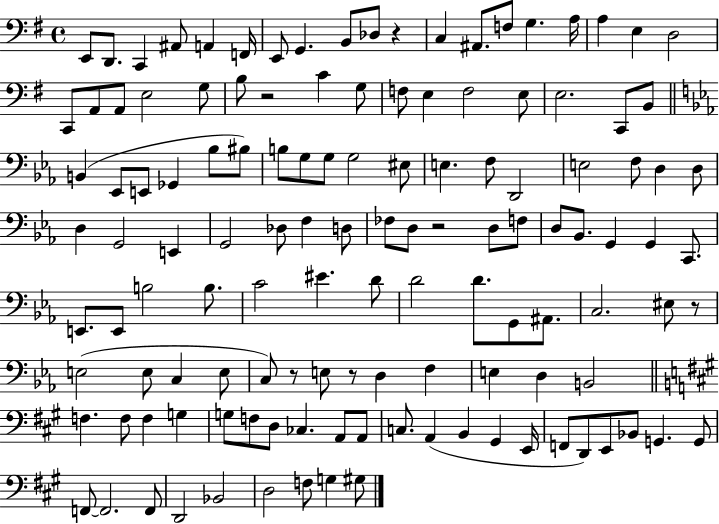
E2/e D2/e. C2/q A#2/e A2/q F2/s E2/e G2/q. B2/e Db3/e R/q C3/q A#2/e. F3/e G3/q. A3/s A3/q E3/q D3/h C2/e A2/e A2/e E3/h G3/e B3/e R/h C4/q G3/e F3/e E3/q F3/h E3/e E3/h. C2/e B2/e B2/q Eb2/e E2/e Gb2/q Bb3/e B#3/e B3/e G3/e G3/e G3/h E#3/e E3/q. F3/e D2/h E3/h F3/e D3/q D3/e D3/q G2/h E2/q G2/h Db3/e F3/q D3/e Fb3/e D3/e R/h D3/e F3/e D3/e Bb2/e. G2/q G2/q C2/e. E2/e. E2/e B3/h B3/e. C4/h E#4/q. D4/e D4/h D4/e. G2/e A#2/e. C3/h. E#3/e R/e E3/h E3/e C3/q E3/e C3/e R/e E3/e R/e D3/q F3/q E3/q D3/q B2/h F3/q. F3/e F3/q G3/q G3/e F3/e D3/e Cb3/q. A2/e A2/e C3/e. A2/q B2/q G#2/q E2/s F2/e D2/e E2/e Bb2/e G2/q. G2/e F2/e F2/h. F2/e D2/h Bb2/h D3/h F3/e G3/q G#3/e